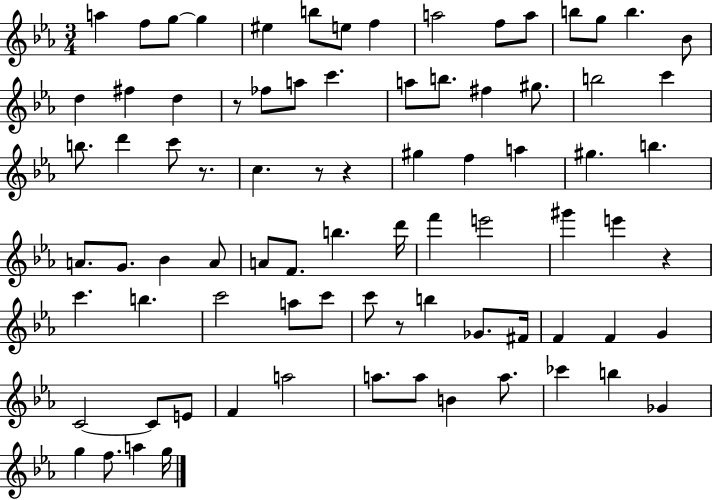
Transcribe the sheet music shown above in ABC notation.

X:1
T:
M:3/4
L:1/8
K:Eb
=a2 f g- g2 | ^e2 =b =e f2 | =a4 f =a | =b g =b3 _B |
d2 ^f2 d2 | z _f =a c'3 | =a =b3/2 ^f2 ^g3/2 | =b4 c'2 |
=b3/2 d'2 c' z3/2 | c3 z z2 | ^g2 f2 =a2 | ^g3 =b3 |
=A3/2 G3/2 B2 =A | =A F3/2 =b3 d'/2 | f'2 =e'4 | ^g'2 =e'2 z2 |
c'3 =b3 | c'4 =a c' | c' z =b2 _G3/2 ^F/2 | F2 F2 G2 |
C4- C =E | F2 =a4 | =a3/2 =a =B2 =a3/2 | _c'2 =b2 _G2 |
g2 f3/2 =a2 g/2 |]